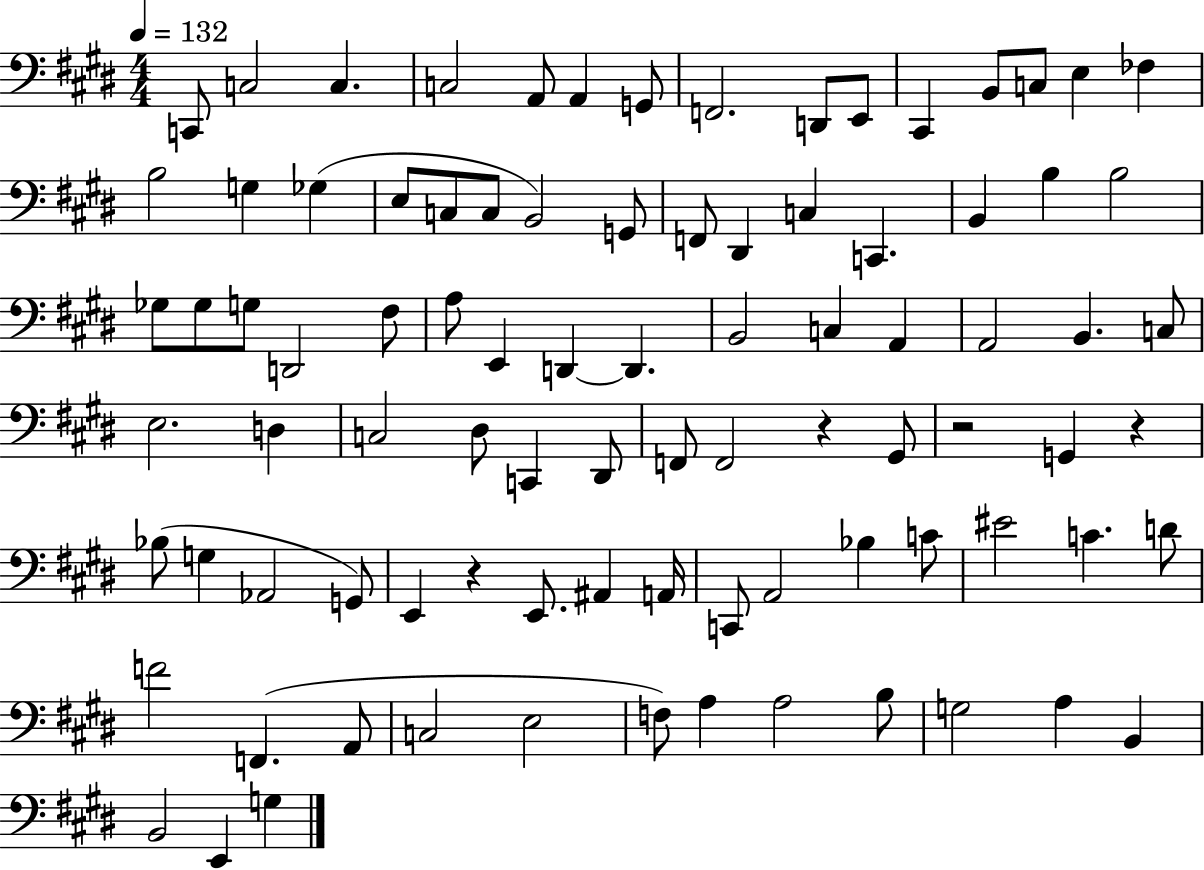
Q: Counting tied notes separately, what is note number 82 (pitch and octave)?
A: B2